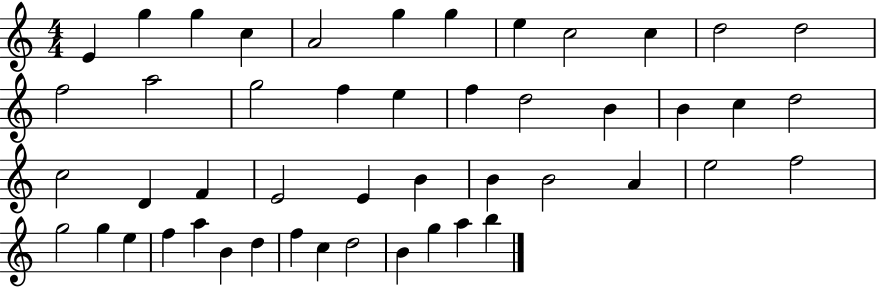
X:1
T:
M:4/4
L:1/8
K:C
E2 g2 g2 c2 | A4 g2 g2 | e2 c4 c2 | d4 d4 |
f4 a4 | g4 f2 e2 | f2 d4 B2 | B2 c2 d4 |
c4 D2 F2 | E4 E2 B2 | B2 B4 A2 | e4 f4 |
g4 g2 e2 | f2 a2 B2 d2 | f2 c2 d4 | B2 g2 a2 b2 |]